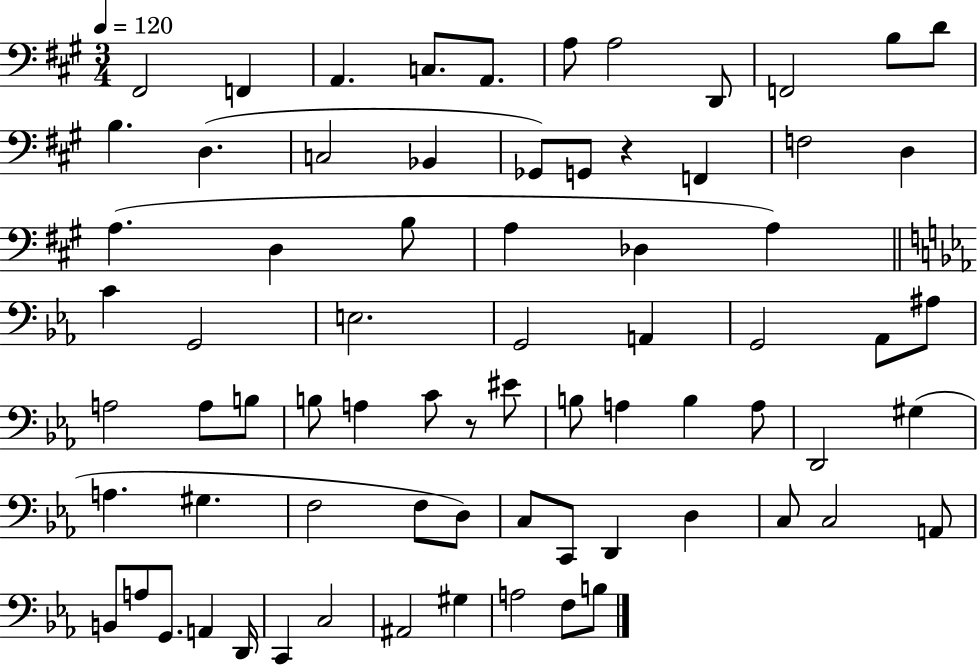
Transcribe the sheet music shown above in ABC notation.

X:1
T:
M:3/4
L:1/8
Q:1/4=120
K:A clef=bass
F,,4 =F,,2 | A,,3 =C,3/2 A,,3/2 | A, A,4 D,, | =F,,4 B, D |
B,3 (D,3 | =C,4 _B,,2 | _G,,) =G,, z2 =F,,2 | =F,4 D,2 |
(A,3 D,2 B, | A,2 _D,2 A,2) ||
K:Cm clef=bass
C2 G,,4 | =E,6 | G,,4 =A,,2 | G,,4 A,, ^A, |
=A,4 =A, =B, | =B, =A,2 C z ^E | =B, =A,2 =B,2 =A, | D,,4 (^G,2 |
=A,3 ^G,3 | F,4 F, D,) | C, C,, D,,2 D,2 | C, C,4 =A,, |
=B,, =A, G,,3/2 =A,,2 D,,/2 | C,,2 C,4 | ^A,,4 ^G,2 | =A,4 F, =B, |]